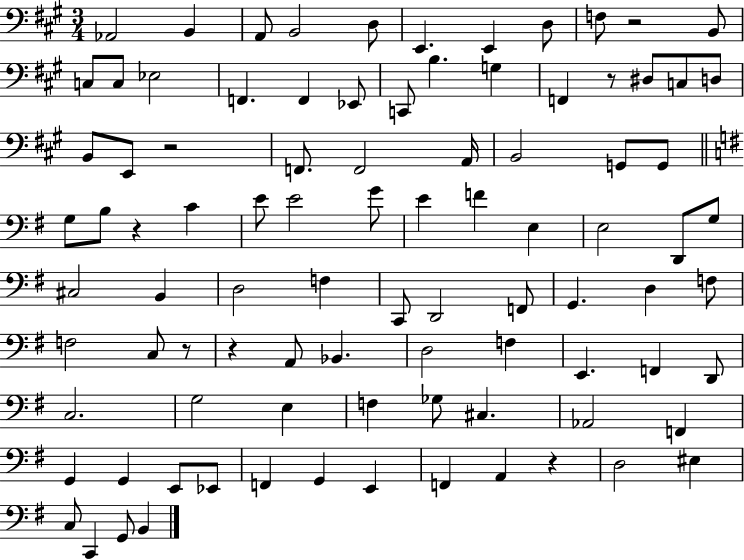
{
  \clef bass
  \numericTimeSignature
  \time 3/4
  \key a \major
  aes,2 b,4 | a,8 b,2 d8 | e,4. e,4 d8 | f8 r2 b,8 | \break c8 c8 ees2 | f,4. f,4 ees,8 | c,8 b4. g4 | f,4 r8 dis8 c8 d8 | \break b,8 e,8 r2 | f,8. f,2 a,16 | b,2 g,8 g,8 | \bar "||" \break \key e \minor g8 b8 r4 c'4 | e'8 e'2 g'8 | e'4 f'4 e4 | e2 d,8 g8 | \break cis2 b,4 | d2 f4 | c,8 d,2 f,8 | g,4. d4 f8 | \break f2 c8 r8 | r4 a,8 bes,4. | d2 f4 | e,4. f,4 d,8 | \break c2. | g2 e4 | f4 ges8 cis4. | aes,2 f,4 | \break g,4 g,4 e,8 ees,8 | f,4 g,4 e,4 | f,4 a,4 r4 | d2 eis4 | \break c8 c,4 g,8 b,4 | \bar "|."
}